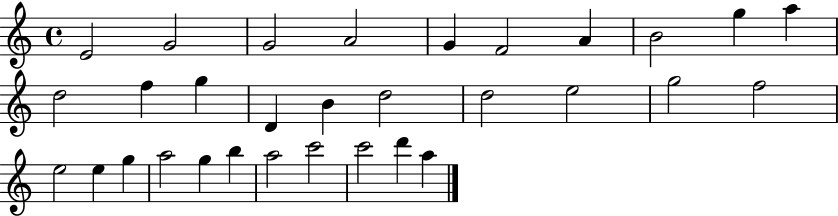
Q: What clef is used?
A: treble